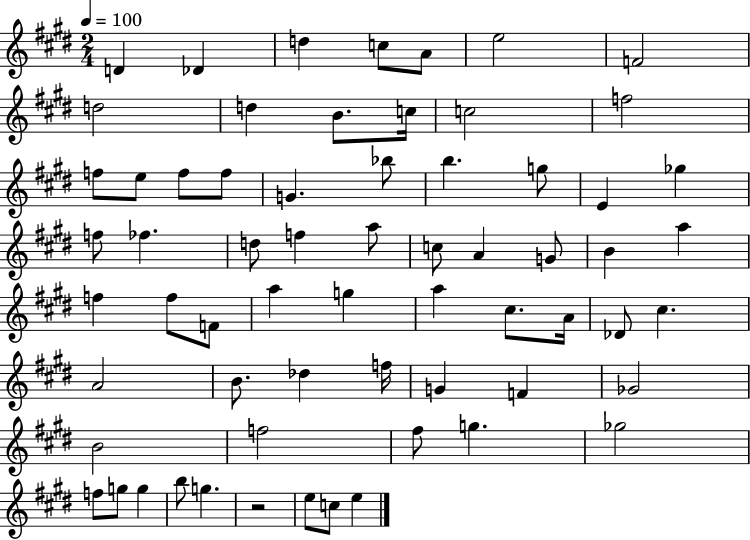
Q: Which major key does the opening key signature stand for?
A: E major